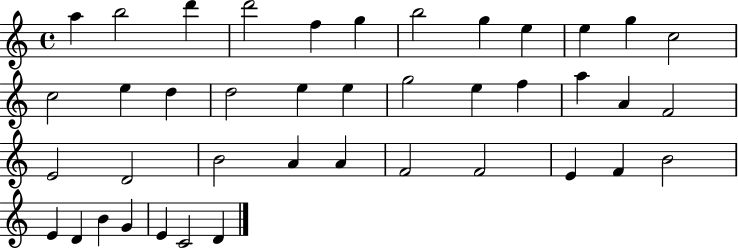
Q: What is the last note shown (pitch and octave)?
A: D4